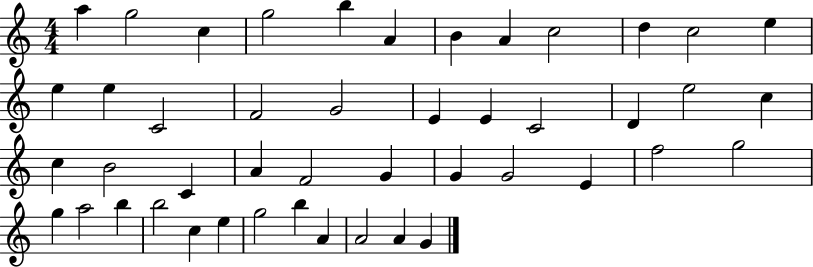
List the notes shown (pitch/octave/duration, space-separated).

A5/q G5/h C5/q G5/h B5/q A4/q B4/q A4/q C5/h D5/q C5/h E5/q E5/q E5/q C4/h F4/h G4/h E4/q E4/q C4/h D4/q E5/h C5/q C5/q B4/h C4/q A4/q F4/h G4/q G4/q G4/h E4/q F5/h G5/h G5/q A5/h B5/q B5/h C5/q E5/q G5/h B5/q A4/q A4/h A4/q G4/q